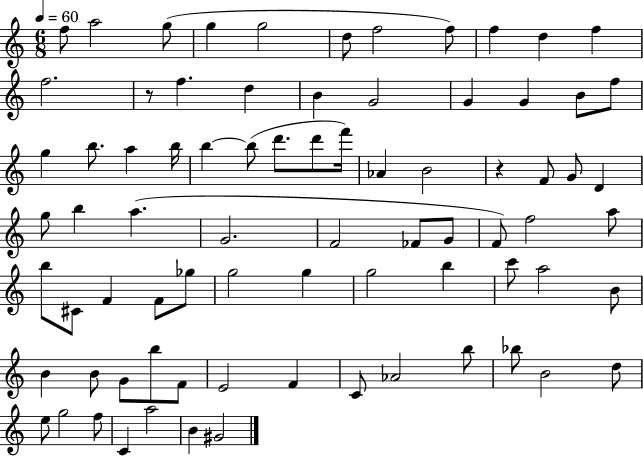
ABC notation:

X:1
T:
M:6/8
L:1/8
Q:1/4=60
K:C
f a4 (g | g2 g4 | d f4 f) | f2 d2 f2 |
f6 | z f3 d2 | B2 G4 | G2 G2 B f |
g2 b3/2 a2 b/2 | b2- (b d'3/2 d' f'/2) | _A2 B4 | z2 F G D2 |
g b2 (a3 | G6 | F4 _F G | F) f4 a |
b ^C F2 F _g | g4 g2 | g4 b2 | c' a4 B |
B2 B G b F | E4 F2 | C _A4 b | _b =B4 d |
e g4 f | C2 a4 | B2 ^G4 |]